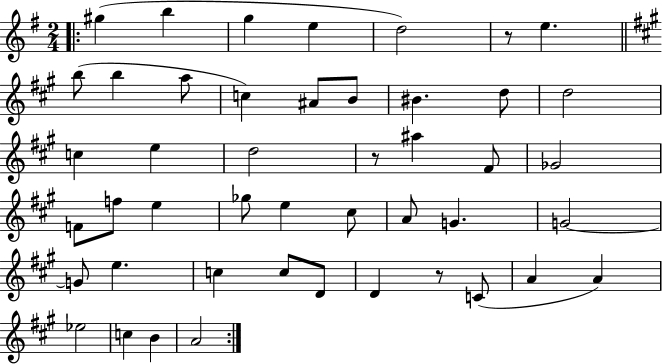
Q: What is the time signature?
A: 2/4